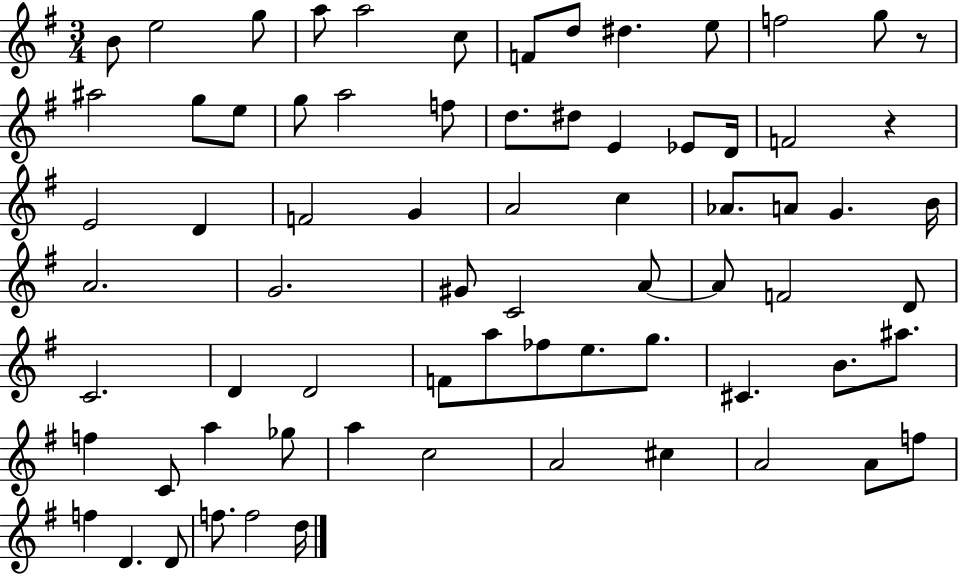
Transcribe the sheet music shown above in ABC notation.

X:1
T:
M:3/4
L:1/8
K:G
B e4 g | a a4 c | =F d ^d3 e | =f4 g z |
^a4 g e | g a4 =f | d3/2 ^d E2 _E =D/2 | =F4 z2 |
E4 D2 | =F4 G2 | A4 c2 | _A3/2 =A G3 B/2 |
A6 | G6 | ^G C4 A- | A =F4 D |
C6 | D2 D4 | =F a _f e3/2 g3/2 | ^C3 B3/2 ^a3/2 |
=f2 C a2 _g | a2 c4 | A4 ^c2 | A4 A =f |
=f2 D3 D | =f3/2 =f4 d/2 |]